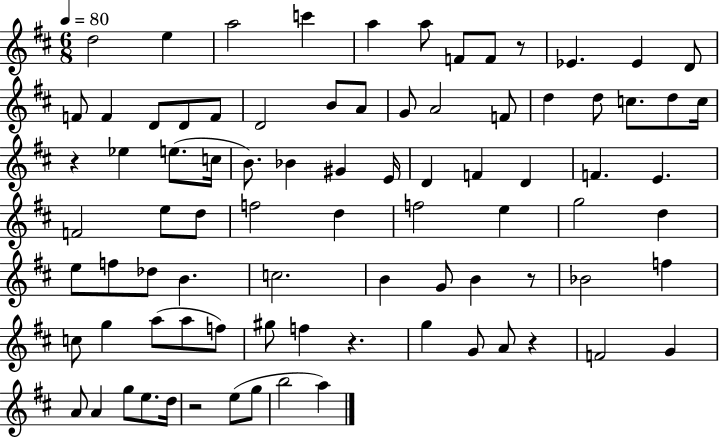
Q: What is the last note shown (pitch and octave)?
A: A5